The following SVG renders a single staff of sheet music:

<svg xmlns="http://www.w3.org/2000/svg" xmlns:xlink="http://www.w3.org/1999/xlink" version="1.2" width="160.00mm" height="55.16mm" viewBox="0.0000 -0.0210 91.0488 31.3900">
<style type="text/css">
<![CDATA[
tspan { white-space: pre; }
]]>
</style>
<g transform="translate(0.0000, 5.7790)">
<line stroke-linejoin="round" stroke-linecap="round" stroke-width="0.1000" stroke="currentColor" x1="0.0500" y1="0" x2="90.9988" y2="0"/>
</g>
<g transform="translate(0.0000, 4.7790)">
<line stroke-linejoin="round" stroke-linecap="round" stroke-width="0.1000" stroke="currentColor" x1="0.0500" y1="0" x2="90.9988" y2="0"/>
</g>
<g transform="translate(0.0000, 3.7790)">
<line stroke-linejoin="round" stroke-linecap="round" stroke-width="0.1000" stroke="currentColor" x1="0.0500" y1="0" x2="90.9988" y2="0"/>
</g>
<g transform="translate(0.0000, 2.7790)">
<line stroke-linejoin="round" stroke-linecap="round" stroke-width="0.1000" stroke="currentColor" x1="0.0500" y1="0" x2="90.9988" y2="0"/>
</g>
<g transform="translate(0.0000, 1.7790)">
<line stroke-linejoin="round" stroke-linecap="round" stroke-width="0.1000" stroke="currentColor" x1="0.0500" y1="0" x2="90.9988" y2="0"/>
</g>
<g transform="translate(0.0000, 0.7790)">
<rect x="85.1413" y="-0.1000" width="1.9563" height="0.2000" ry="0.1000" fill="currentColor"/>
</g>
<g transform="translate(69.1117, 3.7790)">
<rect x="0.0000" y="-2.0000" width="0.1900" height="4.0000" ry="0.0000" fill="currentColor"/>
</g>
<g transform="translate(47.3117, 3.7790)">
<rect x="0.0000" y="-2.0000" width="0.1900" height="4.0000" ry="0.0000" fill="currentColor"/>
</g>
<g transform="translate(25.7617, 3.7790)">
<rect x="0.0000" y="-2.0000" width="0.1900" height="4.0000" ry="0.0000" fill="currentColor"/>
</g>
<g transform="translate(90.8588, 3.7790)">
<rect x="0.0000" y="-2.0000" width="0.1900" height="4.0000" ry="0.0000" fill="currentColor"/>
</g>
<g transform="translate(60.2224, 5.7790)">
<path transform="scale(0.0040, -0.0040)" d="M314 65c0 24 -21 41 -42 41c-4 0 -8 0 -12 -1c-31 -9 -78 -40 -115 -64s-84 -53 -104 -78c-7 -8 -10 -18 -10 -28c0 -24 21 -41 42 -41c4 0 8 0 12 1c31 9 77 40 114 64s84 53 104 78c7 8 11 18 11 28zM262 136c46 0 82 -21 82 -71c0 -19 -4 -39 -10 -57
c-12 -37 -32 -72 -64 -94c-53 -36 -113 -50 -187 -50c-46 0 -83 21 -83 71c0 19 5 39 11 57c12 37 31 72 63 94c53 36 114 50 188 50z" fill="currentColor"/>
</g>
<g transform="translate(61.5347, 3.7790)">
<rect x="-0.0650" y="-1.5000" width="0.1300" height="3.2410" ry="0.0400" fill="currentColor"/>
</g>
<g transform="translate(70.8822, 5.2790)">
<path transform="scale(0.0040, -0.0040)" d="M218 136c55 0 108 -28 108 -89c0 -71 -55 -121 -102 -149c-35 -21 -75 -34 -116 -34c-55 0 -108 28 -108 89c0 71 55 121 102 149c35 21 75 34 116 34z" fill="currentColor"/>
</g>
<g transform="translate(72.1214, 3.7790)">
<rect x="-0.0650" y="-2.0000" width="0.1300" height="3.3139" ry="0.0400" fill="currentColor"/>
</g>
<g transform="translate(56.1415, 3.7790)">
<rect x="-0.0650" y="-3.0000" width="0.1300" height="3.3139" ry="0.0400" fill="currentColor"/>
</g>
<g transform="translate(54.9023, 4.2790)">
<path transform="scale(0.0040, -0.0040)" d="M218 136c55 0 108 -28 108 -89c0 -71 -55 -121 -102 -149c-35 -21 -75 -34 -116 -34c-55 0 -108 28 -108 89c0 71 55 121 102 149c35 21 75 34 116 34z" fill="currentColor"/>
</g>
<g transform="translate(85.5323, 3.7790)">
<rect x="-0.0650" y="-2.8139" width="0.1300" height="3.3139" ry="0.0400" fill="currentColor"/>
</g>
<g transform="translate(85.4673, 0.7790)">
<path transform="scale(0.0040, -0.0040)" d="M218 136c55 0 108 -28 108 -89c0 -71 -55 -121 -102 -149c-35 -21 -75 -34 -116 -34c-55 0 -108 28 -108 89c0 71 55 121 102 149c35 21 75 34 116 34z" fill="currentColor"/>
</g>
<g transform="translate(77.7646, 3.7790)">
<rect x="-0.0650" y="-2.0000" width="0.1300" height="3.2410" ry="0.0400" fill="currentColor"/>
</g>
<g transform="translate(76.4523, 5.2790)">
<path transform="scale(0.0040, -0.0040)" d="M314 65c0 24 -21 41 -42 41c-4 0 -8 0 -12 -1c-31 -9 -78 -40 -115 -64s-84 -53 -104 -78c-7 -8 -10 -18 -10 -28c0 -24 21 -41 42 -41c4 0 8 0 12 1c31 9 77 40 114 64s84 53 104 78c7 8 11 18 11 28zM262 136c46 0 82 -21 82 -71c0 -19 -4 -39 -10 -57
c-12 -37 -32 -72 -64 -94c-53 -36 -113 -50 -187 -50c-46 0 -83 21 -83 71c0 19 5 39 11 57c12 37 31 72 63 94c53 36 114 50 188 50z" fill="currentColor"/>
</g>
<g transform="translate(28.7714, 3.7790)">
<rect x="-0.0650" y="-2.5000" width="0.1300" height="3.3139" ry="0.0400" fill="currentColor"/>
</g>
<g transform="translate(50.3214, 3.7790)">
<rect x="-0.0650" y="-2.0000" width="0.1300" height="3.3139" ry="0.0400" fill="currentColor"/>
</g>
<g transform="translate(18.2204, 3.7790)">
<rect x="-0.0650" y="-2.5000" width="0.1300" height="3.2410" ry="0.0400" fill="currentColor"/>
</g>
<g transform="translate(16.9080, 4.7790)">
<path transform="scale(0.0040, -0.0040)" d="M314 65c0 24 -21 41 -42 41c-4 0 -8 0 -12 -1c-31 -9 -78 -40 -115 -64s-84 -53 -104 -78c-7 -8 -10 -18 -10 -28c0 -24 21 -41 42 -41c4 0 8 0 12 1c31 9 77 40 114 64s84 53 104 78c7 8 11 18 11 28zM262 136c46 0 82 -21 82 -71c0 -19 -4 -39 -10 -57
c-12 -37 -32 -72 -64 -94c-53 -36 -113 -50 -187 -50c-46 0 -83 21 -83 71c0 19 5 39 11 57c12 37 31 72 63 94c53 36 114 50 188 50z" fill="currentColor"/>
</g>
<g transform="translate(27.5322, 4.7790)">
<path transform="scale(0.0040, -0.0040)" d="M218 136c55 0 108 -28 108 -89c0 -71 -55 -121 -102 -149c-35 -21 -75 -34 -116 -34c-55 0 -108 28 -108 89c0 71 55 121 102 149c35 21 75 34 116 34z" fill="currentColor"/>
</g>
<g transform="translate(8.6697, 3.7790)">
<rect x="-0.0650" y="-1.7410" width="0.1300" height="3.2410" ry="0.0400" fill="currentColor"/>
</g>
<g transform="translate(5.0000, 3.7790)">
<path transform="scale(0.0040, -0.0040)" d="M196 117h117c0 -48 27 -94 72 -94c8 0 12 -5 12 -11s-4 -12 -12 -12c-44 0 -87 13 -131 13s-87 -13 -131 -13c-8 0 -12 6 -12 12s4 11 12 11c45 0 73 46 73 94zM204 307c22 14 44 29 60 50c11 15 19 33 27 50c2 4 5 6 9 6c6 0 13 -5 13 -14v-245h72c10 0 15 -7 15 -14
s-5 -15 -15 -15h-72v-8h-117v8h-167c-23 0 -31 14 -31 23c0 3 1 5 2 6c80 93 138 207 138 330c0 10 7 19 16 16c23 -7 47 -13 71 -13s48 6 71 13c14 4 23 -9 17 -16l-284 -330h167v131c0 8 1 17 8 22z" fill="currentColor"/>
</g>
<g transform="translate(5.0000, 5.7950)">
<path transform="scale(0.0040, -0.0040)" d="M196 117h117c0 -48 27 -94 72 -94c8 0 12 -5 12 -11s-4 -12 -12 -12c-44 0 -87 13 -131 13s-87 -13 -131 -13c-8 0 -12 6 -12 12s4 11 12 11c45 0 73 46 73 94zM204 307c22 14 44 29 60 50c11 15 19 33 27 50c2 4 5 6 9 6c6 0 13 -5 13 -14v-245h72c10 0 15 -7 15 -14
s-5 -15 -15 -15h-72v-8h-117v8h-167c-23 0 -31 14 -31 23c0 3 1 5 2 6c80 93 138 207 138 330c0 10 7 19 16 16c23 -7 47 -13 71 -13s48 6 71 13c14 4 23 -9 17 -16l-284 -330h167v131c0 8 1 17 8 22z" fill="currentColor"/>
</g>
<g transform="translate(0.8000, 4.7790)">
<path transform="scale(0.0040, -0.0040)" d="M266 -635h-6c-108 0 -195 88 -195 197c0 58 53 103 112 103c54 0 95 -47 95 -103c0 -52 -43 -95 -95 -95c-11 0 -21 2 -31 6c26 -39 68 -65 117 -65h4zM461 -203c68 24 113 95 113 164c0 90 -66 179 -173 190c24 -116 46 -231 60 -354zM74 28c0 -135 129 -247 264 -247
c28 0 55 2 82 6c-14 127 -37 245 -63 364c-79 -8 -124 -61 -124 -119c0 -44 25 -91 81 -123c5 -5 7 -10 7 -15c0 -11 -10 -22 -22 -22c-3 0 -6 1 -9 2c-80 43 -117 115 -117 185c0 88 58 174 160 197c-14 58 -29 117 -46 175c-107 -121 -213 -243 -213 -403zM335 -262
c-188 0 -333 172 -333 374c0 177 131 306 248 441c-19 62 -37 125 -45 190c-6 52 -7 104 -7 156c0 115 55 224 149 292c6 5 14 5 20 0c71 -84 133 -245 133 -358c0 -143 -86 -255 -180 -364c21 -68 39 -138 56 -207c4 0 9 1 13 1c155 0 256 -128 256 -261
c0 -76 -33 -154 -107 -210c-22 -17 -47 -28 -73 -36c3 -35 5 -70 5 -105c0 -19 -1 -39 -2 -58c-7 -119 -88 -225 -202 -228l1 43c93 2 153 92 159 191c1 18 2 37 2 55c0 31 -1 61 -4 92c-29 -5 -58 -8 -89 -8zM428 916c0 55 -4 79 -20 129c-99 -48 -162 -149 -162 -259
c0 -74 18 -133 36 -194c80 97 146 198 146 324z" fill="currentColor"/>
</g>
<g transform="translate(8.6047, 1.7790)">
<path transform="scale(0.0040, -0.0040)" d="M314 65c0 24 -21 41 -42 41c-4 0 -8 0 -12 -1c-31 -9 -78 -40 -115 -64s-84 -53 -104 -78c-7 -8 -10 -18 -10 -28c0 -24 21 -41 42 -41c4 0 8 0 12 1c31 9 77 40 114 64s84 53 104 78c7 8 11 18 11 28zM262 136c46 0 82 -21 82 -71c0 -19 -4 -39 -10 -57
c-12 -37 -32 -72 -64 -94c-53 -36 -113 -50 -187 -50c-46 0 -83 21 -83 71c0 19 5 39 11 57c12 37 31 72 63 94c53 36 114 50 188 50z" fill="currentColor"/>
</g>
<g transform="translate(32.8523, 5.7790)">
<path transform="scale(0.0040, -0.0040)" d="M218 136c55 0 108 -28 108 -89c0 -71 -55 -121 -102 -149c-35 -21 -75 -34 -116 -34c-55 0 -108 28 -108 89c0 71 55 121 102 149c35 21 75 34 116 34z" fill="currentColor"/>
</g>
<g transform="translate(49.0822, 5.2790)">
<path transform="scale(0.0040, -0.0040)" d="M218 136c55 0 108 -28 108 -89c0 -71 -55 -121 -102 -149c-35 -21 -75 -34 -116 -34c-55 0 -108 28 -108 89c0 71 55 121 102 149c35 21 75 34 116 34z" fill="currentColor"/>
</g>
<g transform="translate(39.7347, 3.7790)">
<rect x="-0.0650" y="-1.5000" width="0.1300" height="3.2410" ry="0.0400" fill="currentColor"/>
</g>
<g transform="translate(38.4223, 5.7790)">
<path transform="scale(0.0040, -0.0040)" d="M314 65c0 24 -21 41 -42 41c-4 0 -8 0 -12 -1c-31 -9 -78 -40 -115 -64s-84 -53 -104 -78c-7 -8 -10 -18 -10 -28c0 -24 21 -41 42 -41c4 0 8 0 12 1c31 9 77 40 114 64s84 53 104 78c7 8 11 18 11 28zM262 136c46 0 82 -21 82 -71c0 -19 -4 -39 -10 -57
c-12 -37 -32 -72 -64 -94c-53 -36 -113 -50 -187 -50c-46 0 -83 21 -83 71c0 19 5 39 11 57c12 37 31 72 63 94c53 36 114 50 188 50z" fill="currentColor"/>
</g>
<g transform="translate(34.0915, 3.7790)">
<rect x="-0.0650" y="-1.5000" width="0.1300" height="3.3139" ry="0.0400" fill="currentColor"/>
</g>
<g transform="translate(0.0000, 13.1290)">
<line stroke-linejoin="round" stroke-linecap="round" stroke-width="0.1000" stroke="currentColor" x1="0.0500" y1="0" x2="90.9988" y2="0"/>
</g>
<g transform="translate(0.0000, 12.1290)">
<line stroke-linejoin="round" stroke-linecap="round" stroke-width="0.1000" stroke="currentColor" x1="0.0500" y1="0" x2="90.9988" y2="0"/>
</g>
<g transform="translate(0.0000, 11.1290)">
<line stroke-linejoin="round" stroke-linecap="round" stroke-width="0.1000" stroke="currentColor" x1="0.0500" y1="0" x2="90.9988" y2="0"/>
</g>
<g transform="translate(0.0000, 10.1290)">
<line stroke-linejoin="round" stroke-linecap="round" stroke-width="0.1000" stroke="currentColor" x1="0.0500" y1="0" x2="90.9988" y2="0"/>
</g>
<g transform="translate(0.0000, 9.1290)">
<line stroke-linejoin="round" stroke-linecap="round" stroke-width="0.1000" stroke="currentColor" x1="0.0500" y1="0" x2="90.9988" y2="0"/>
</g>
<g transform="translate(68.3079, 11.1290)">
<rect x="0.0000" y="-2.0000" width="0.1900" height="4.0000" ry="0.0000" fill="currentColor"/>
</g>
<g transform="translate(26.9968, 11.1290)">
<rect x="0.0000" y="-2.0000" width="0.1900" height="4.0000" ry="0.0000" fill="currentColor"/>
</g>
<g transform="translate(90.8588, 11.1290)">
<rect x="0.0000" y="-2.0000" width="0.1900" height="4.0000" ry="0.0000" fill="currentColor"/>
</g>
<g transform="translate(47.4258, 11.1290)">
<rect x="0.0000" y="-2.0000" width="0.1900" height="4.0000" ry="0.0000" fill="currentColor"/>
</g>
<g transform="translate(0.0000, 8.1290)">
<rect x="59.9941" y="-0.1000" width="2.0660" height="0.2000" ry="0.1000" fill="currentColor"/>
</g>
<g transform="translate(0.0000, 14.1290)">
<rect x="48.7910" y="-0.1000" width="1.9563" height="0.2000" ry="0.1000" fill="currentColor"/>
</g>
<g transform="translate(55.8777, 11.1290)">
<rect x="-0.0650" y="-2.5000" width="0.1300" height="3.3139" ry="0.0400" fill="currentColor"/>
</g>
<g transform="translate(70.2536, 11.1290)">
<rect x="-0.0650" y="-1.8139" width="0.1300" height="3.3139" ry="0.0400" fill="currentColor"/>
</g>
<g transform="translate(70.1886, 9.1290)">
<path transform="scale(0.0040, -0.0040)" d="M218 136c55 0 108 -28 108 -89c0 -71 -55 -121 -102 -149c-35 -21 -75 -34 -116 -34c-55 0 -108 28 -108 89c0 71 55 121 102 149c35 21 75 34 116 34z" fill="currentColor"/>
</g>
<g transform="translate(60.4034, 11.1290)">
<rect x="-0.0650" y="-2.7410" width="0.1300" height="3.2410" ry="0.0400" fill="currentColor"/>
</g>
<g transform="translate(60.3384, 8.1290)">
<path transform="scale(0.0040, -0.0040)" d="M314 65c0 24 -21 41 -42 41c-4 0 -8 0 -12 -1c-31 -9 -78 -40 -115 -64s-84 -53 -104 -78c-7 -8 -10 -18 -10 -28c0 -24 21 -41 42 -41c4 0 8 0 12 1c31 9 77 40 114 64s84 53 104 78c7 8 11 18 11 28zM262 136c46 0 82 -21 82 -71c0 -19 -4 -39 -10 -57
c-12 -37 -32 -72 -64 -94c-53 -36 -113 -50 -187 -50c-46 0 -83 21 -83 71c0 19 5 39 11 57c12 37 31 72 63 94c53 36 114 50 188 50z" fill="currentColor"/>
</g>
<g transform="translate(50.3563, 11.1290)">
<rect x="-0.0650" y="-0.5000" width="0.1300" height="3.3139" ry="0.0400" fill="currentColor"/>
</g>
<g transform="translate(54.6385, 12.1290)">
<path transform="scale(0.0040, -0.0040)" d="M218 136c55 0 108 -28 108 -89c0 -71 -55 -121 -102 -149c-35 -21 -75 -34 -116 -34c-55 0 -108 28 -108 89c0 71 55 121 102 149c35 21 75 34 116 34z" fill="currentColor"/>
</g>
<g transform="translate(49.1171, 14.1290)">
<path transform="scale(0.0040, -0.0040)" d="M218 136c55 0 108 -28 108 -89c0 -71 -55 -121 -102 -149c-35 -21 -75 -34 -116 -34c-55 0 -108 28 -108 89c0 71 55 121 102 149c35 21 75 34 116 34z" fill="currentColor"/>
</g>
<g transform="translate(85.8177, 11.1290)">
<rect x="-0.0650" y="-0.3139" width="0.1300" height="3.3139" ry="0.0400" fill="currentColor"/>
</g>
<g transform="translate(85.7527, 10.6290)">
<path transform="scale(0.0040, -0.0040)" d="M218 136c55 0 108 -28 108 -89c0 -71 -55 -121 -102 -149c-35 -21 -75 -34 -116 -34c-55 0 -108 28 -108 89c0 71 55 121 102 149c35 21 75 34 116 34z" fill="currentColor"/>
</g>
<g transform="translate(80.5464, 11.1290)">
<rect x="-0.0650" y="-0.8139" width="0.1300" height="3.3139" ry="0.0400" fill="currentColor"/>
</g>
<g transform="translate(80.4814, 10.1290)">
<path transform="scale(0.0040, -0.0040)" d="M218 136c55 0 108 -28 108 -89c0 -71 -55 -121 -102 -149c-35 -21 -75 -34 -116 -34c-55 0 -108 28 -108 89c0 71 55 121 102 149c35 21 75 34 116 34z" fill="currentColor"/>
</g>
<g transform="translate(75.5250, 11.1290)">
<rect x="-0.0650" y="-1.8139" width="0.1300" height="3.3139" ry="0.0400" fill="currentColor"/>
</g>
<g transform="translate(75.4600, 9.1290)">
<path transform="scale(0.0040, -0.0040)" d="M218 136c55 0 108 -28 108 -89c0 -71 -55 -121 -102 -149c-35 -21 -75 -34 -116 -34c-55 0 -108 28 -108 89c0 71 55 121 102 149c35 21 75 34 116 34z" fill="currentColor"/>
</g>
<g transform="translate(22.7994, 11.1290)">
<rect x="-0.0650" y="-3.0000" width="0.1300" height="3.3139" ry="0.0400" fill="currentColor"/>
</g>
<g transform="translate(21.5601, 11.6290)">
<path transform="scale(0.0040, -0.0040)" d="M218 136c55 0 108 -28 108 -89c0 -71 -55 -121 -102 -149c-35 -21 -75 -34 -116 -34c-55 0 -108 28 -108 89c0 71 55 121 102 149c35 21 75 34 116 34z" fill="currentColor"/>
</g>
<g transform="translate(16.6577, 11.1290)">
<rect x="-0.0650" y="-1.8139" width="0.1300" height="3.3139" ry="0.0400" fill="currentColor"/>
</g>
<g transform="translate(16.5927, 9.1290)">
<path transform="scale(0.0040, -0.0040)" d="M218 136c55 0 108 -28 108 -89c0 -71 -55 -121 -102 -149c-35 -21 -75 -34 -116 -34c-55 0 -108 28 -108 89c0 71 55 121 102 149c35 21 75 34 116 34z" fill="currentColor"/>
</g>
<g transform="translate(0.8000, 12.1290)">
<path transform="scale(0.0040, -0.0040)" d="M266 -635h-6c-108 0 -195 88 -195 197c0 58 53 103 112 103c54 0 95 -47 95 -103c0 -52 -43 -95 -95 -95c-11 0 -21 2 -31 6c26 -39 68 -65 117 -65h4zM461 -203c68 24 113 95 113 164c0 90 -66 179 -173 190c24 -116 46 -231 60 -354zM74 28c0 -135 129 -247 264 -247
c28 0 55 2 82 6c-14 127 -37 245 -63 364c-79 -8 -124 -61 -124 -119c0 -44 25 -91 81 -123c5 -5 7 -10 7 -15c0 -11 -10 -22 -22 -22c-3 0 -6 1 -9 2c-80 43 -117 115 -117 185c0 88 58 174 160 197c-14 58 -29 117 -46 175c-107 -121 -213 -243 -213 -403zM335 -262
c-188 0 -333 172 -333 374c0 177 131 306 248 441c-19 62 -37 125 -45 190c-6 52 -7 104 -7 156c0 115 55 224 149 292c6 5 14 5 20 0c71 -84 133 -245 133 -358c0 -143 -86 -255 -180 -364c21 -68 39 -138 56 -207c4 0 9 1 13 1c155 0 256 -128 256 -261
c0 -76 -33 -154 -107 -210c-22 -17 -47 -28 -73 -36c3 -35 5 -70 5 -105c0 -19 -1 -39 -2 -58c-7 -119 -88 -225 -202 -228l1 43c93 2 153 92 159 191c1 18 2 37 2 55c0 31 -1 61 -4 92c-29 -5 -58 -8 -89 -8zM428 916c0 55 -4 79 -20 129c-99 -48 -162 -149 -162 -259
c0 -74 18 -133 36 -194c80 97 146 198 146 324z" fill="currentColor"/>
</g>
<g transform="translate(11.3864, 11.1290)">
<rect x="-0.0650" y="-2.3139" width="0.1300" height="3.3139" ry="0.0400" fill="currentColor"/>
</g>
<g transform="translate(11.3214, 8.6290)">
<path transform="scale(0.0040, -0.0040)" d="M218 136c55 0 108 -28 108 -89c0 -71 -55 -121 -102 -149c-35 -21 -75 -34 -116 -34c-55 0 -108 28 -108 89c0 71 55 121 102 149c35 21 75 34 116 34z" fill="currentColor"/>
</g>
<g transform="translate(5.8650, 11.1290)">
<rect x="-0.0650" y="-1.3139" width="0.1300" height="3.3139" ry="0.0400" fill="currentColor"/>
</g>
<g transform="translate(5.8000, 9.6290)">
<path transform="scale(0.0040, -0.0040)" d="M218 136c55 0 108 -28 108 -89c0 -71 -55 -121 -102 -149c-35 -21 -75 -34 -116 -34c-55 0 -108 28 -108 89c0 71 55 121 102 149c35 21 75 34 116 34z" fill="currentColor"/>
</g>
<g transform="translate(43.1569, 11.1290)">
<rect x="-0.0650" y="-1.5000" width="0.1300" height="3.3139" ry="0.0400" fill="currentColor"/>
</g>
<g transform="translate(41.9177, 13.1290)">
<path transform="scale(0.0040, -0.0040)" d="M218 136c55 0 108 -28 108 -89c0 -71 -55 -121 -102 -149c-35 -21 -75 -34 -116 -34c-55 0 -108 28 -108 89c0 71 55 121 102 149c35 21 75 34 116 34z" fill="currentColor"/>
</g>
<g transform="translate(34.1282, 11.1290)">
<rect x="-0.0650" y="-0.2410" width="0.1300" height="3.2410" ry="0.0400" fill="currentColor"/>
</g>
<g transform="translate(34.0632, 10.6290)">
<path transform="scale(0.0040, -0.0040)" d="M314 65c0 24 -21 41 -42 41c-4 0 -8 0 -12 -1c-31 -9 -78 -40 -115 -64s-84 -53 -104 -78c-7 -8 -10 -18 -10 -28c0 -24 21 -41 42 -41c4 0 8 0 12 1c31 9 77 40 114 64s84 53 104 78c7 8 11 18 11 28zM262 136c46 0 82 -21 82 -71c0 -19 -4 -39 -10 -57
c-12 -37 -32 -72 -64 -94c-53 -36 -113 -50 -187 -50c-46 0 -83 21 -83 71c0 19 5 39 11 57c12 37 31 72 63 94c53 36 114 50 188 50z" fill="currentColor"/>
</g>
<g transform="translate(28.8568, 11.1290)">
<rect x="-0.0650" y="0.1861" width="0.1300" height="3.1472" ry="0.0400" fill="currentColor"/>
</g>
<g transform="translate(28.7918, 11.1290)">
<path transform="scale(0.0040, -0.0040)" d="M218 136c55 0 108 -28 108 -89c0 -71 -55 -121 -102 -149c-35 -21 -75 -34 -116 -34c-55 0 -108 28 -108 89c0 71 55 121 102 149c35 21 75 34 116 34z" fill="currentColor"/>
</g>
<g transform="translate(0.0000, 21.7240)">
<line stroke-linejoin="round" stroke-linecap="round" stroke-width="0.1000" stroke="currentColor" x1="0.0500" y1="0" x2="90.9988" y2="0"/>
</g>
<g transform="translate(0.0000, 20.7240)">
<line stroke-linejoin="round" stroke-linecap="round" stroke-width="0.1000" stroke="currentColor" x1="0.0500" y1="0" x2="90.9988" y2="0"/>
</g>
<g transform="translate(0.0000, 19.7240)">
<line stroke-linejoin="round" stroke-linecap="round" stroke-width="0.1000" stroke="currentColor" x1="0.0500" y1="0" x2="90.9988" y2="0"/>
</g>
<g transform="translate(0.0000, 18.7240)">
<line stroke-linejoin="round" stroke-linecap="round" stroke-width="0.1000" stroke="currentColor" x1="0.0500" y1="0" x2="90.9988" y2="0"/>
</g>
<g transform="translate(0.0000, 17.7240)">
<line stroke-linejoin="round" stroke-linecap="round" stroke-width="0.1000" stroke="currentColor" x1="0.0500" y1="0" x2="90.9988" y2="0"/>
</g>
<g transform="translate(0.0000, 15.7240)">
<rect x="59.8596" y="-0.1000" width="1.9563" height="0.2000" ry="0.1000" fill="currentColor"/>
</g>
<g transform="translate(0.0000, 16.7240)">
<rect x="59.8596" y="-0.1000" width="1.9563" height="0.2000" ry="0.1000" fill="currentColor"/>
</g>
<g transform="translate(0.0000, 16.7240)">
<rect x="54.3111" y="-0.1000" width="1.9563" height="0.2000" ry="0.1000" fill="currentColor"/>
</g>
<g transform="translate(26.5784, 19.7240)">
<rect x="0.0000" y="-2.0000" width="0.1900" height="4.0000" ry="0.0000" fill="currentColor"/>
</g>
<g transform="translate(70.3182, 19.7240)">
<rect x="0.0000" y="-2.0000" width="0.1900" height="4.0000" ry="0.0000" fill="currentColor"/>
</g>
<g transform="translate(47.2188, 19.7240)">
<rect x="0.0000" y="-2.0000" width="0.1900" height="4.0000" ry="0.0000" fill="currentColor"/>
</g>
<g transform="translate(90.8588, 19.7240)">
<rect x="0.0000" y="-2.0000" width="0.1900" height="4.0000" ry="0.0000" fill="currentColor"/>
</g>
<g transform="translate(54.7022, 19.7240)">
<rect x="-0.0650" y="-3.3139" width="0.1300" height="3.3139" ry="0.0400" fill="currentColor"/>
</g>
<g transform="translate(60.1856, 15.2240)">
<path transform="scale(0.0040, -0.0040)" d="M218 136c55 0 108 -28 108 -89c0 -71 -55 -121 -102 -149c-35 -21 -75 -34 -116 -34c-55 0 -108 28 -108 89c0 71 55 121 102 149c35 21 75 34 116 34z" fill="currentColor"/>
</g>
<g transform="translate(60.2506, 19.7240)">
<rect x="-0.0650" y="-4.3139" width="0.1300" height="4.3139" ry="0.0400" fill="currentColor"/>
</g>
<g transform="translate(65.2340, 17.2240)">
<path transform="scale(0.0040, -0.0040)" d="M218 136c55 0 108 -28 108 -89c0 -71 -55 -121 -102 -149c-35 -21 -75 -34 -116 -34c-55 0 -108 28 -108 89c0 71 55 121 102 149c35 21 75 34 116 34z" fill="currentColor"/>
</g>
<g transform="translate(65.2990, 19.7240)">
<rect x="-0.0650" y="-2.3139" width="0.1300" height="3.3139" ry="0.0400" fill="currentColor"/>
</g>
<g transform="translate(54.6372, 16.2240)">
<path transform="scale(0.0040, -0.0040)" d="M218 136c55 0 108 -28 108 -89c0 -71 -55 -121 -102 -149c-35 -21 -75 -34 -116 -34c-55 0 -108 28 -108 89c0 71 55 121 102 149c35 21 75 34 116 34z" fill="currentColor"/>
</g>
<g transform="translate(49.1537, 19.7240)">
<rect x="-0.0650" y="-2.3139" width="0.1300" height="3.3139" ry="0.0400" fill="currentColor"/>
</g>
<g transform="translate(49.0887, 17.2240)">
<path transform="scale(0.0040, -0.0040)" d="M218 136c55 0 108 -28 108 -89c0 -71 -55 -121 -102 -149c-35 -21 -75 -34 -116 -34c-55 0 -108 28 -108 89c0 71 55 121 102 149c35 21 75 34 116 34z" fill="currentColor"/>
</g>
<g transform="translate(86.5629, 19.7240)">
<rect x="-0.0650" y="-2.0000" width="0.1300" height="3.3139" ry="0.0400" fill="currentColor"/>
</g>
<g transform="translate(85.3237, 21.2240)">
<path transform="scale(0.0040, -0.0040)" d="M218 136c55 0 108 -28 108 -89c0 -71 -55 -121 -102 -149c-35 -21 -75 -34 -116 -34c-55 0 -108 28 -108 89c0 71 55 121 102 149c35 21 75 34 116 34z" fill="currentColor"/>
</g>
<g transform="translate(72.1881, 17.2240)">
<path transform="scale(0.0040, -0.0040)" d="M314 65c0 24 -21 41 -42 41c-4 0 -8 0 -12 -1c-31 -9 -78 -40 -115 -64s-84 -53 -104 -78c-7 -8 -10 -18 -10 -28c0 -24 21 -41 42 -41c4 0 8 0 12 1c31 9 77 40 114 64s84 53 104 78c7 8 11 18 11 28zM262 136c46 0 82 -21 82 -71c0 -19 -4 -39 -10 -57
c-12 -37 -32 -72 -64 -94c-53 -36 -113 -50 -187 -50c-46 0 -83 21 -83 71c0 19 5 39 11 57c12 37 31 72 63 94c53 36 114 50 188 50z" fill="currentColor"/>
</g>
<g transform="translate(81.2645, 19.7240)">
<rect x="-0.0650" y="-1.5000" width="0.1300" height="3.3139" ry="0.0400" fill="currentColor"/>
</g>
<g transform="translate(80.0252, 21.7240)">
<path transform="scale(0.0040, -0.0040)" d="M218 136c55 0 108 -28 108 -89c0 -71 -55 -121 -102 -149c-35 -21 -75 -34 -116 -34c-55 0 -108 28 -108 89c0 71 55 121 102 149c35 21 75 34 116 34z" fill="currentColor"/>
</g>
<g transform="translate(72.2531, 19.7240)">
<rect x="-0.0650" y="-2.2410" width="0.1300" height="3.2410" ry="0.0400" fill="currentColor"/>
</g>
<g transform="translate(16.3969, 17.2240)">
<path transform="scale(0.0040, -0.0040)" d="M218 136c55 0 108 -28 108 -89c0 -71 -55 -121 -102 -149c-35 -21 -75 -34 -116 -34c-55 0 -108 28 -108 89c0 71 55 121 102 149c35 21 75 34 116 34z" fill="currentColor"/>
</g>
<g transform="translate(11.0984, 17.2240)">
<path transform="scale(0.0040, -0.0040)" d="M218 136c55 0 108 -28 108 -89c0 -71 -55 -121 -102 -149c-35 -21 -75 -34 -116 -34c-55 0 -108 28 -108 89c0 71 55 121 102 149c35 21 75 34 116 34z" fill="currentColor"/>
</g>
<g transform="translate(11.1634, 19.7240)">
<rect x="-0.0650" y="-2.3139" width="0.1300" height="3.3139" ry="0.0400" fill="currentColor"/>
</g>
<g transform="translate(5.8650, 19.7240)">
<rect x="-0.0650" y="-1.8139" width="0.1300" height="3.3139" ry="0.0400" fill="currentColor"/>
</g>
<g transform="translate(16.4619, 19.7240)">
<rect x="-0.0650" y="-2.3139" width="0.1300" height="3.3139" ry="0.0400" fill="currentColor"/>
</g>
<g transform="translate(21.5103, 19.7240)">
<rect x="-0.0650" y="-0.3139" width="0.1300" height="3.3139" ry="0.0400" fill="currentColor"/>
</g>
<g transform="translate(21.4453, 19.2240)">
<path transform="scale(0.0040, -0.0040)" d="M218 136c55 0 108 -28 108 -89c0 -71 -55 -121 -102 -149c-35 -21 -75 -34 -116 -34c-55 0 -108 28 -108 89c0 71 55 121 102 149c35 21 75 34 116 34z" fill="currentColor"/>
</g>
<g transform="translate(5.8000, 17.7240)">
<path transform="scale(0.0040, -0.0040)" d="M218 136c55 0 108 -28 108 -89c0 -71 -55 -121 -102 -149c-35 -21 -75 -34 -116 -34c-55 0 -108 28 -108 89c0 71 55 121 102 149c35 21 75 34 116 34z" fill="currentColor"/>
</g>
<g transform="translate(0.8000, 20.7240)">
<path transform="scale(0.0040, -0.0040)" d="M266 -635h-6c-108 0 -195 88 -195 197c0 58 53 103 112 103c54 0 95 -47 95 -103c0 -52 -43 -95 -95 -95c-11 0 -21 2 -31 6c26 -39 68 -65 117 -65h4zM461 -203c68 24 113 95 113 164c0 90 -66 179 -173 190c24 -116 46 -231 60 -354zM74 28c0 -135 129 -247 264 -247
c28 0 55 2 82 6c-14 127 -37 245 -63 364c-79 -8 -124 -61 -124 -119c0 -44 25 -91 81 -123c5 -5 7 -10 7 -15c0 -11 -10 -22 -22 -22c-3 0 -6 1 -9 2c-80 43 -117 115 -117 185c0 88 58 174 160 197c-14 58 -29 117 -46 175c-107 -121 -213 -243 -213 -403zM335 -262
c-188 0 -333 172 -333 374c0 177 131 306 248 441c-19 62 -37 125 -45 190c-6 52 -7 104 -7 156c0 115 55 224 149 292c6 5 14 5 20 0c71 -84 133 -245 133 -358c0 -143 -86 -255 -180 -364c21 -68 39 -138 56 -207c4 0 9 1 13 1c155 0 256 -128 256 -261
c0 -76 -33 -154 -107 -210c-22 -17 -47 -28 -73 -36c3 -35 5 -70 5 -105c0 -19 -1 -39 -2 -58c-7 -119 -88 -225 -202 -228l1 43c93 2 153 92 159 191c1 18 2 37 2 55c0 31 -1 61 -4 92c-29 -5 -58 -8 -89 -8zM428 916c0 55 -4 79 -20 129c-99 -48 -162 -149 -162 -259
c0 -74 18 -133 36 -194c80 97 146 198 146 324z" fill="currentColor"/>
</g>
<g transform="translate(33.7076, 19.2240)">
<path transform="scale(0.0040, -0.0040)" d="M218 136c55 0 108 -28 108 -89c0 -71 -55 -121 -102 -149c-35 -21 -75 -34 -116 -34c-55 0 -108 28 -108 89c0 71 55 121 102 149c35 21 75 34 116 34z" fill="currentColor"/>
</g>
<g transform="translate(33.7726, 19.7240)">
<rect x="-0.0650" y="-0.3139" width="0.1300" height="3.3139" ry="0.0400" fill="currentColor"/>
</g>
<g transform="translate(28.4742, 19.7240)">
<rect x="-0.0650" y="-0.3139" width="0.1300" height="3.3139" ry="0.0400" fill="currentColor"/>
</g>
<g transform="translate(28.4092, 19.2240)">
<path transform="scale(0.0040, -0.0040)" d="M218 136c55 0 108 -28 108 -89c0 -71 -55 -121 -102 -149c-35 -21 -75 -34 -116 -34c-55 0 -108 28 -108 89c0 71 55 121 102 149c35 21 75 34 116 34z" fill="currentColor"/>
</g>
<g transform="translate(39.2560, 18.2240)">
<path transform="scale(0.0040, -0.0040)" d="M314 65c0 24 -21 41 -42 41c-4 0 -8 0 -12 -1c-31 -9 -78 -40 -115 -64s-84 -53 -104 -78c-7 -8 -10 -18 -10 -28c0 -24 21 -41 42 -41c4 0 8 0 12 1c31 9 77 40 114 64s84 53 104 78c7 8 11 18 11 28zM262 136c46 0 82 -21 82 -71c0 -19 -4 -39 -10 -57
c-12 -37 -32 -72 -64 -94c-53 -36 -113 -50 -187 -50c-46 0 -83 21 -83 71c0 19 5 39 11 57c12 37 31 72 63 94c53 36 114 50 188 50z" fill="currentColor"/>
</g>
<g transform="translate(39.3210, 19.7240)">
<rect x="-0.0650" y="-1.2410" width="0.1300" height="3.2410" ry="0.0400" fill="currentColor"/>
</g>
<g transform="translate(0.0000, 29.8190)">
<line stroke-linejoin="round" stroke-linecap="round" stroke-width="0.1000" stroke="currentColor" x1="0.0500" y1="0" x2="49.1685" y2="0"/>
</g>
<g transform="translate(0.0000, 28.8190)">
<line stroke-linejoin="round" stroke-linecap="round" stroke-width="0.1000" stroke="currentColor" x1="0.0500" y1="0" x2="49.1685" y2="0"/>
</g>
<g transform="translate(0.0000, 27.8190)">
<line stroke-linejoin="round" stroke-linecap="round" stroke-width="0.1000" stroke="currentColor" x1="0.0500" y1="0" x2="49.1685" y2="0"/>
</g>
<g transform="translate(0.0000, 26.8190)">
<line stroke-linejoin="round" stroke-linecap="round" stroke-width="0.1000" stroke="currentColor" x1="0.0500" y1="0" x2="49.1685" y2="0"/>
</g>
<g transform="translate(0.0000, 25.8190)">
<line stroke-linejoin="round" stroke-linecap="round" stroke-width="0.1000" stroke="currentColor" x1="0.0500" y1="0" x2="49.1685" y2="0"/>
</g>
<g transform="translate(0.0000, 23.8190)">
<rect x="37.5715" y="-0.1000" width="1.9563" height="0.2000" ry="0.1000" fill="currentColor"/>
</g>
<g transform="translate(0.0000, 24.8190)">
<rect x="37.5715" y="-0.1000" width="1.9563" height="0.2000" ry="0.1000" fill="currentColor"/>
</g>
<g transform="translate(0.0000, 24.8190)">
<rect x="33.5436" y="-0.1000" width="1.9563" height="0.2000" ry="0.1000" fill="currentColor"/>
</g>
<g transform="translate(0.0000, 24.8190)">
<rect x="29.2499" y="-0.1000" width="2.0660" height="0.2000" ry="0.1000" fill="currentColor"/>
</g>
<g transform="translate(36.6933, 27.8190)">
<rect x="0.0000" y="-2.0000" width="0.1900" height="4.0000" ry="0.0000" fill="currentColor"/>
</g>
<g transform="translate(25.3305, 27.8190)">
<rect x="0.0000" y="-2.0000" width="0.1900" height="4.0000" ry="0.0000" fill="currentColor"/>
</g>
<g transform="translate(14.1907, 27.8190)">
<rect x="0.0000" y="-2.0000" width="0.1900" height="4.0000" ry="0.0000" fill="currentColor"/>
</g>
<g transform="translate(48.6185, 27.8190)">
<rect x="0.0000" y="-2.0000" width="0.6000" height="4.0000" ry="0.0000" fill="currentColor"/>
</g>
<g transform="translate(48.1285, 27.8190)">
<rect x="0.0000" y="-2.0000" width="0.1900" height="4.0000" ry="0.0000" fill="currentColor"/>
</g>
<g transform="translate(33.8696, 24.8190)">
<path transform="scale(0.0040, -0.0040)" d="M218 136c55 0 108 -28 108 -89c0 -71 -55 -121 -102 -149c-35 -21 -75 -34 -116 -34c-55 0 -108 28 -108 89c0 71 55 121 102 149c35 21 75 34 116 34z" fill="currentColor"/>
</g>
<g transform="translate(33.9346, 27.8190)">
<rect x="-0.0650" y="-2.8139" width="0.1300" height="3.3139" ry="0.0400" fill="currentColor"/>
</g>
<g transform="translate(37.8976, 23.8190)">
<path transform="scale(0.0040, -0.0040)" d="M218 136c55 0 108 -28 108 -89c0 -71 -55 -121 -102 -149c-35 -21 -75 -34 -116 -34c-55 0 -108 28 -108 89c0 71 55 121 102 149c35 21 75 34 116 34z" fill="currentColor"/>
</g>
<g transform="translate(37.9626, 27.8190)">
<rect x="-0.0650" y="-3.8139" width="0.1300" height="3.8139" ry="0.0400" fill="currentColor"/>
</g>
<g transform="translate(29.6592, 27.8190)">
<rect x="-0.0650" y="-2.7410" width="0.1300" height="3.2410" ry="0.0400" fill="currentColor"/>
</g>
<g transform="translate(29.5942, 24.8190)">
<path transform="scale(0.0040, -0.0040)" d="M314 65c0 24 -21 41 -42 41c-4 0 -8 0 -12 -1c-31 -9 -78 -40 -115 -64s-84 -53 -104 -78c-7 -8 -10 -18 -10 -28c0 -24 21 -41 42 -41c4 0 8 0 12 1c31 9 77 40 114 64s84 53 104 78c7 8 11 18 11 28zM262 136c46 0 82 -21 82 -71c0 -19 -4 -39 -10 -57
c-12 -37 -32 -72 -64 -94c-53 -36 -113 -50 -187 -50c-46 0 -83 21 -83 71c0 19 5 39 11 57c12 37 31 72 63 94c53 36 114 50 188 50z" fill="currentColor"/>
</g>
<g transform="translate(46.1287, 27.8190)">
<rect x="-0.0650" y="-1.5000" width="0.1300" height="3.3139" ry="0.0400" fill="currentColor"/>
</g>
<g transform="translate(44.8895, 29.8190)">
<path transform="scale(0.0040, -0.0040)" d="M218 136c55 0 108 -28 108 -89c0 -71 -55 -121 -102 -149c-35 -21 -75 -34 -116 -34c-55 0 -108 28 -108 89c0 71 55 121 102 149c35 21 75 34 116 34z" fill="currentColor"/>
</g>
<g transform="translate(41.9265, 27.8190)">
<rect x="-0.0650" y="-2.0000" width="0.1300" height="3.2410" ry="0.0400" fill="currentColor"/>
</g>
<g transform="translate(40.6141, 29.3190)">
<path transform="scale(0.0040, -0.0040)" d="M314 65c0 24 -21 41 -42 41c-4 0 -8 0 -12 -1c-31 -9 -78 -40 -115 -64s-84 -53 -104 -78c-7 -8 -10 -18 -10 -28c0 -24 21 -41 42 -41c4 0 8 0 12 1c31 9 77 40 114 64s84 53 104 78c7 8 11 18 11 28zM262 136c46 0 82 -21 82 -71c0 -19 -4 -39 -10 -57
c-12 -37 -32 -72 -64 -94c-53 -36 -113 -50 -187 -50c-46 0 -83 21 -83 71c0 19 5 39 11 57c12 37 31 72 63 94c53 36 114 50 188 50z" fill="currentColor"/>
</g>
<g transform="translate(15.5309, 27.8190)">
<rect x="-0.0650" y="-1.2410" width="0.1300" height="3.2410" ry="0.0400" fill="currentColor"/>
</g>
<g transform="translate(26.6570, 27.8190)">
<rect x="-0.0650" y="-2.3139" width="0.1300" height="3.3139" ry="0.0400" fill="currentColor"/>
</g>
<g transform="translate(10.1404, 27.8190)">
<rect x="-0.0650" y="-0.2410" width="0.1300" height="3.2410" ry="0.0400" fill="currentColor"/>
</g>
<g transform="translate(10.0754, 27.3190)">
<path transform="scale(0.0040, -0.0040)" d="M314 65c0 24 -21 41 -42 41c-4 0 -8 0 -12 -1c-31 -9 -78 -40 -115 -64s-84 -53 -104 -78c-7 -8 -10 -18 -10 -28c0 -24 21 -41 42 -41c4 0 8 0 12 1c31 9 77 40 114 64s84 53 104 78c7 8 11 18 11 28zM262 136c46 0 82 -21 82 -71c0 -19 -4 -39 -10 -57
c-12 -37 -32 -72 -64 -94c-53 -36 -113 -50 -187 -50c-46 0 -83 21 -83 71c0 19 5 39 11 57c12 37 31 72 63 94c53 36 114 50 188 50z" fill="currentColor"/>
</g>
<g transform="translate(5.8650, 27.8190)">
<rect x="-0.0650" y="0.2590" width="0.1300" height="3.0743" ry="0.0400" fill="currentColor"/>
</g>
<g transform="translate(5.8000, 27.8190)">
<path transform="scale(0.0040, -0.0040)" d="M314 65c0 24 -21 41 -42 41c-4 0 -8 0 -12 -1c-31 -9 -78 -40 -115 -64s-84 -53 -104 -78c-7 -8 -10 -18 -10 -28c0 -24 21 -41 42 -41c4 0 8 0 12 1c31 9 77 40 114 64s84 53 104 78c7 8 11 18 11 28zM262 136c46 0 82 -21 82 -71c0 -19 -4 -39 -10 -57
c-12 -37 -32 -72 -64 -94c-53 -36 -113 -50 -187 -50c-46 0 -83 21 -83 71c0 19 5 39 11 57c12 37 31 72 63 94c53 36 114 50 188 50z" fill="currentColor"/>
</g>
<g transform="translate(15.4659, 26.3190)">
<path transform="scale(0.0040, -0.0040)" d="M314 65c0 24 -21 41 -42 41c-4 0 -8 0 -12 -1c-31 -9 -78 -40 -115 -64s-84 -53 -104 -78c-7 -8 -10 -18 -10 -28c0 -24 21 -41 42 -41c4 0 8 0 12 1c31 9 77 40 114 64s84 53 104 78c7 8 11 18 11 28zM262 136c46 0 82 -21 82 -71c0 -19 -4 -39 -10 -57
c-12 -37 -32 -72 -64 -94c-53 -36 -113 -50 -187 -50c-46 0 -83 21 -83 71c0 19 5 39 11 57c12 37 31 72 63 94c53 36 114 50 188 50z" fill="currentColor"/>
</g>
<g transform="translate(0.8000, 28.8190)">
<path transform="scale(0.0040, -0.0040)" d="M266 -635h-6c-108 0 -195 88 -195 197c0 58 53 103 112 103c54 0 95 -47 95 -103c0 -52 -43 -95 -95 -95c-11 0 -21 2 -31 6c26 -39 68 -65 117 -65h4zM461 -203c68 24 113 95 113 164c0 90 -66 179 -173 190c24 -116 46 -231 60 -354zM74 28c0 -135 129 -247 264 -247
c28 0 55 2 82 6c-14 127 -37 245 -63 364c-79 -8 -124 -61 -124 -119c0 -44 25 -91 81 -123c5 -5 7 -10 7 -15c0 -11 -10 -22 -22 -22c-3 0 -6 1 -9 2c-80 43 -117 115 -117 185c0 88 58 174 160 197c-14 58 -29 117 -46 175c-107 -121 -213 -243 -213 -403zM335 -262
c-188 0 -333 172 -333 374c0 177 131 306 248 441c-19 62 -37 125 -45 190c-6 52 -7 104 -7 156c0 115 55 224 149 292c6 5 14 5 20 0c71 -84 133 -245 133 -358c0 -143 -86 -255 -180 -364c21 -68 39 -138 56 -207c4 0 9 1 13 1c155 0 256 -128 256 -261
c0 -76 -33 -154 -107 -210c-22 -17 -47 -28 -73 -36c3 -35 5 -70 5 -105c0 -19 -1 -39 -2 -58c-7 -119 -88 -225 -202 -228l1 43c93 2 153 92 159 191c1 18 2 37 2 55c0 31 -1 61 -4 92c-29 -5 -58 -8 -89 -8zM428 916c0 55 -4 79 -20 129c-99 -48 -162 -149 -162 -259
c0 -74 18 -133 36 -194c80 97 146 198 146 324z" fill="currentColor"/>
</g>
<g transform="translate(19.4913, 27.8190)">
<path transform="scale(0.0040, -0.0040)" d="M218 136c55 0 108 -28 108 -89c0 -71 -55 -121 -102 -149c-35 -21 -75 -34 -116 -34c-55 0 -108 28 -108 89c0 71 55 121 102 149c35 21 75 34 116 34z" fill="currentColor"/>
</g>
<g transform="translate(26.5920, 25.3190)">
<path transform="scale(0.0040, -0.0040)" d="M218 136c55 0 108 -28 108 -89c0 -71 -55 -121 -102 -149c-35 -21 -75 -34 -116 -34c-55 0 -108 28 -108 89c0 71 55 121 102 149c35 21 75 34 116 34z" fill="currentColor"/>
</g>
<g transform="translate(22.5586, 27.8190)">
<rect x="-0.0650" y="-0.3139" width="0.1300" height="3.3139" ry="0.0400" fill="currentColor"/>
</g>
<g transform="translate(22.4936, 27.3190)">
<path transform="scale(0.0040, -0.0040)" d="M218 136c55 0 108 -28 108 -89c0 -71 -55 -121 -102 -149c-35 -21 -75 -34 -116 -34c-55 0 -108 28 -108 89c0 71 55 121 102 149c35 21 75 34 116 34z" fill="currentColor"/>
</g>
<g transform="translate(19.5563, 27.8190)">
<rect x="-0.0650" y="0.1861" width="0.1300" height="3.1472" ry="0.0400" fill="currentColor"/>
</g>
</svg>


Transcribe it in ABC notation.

X:1
T:
M:4/4
L:1/8
K:C
f4 G4 | G2 E2 E4 | F2 A2 E4 | F2 F4 a2 |
e2 g2 f2 A2 | B2 c4 E2 | C2 G2 a4 | f2 f2 d2 c2 |
f2 g2 g2 c2 | c2 c2 e4 | g2 b2 d'2 g2 | g4 E2 F2 |
B4 c4 | e4 B2 c2 | g2 a4 a2 | c'2 F4 E2 |]